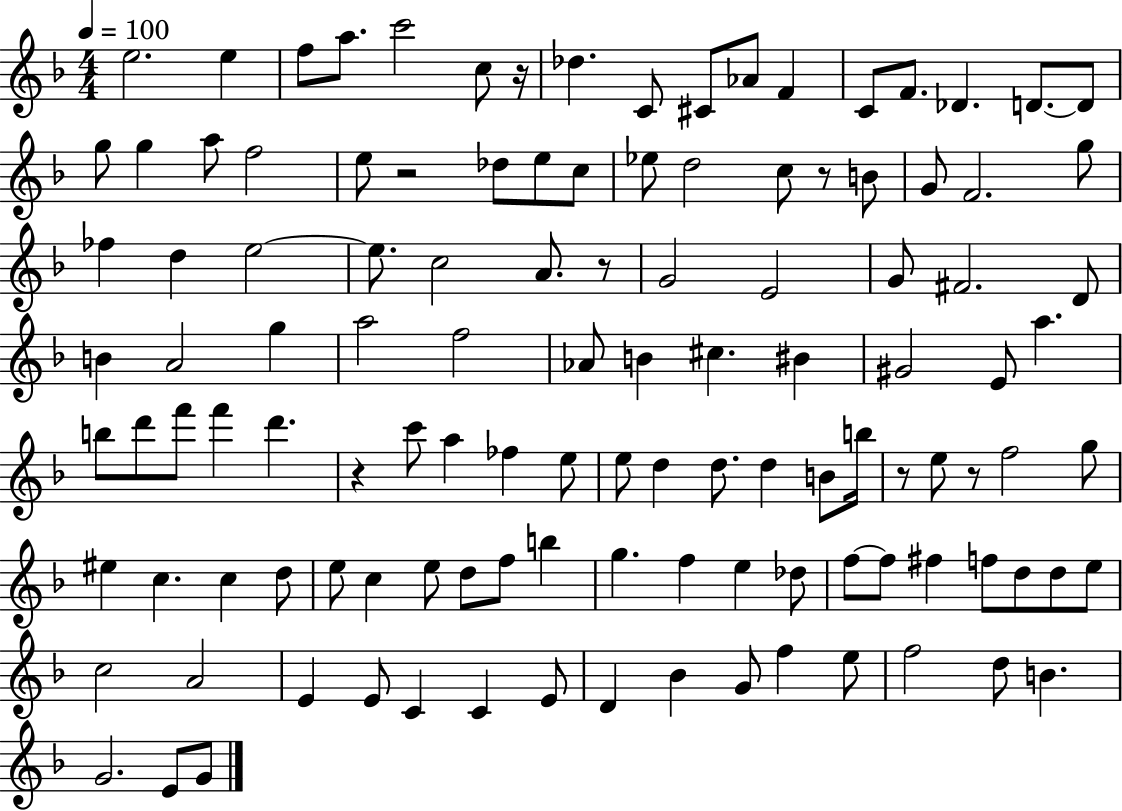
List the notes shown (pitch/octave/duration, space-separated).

E5/h. E5/q F5/e A5/e. C6/h C5/e R/s Db5/q. C4/e C#4/e Ab4/e F4/q C4/e F4/e. Db4/q. D4/e. D4/e G5/e G5/q A5/e F5/h E5/e R/h Db5/e E5/e C5/e Eb5/e D5/h C5/e R/e B4/e G4/e F4/h. G5/e Fb5/q D5/q E5/h E5/e. C5/h A4/e. R/e G4/h E4/h G4/e F#4/h. D4/e B4/q A4/h G5/q A5/h F5/h Ab4/e B4/q C#5/q. B#4/q G#4/h E4/e A5/q. B5/e D6/e F6/e F6/q D6/q. R/q C6/e A5/q Fb5/q E5/e E5/e D5/q D5/e. D5/q B4/e B5/s R/e E5/e R/e F5/h G5/e E#5/q C5/q. C5/q D5/e E5/e C5/q E5/e D5/e F5/e B5/q G5/q. F5/q E5/q Db5/e F5/e F5/e F#5/q F5/e D5/e D5/e E5/e C5/h A4/h E4/q E4/e C4/q C4/q E4/e D4/q Bb4/q G4/e F5/q E5/e F5/h D5/e B4/q. G4/h. E4/e G4/e